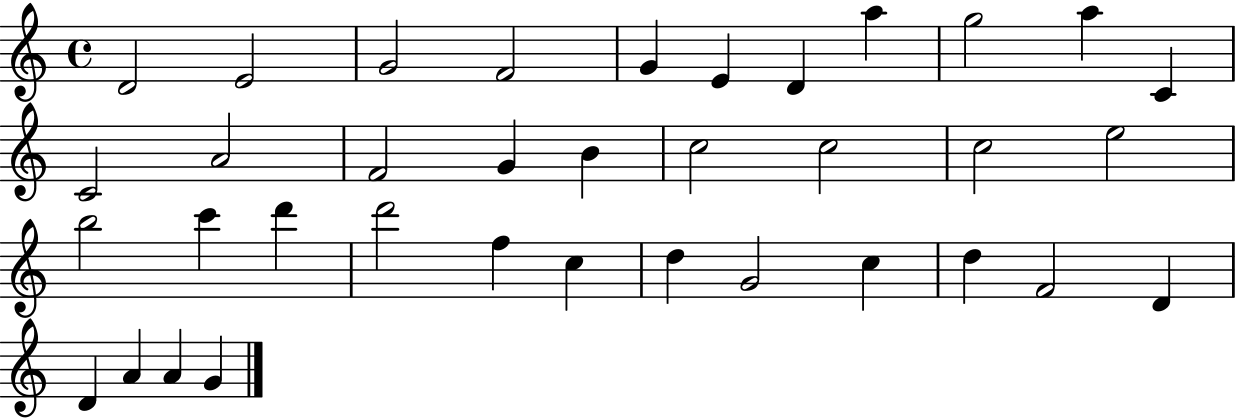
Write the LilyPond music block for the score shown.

{
  \clef treble
  \time 4/4
  \defaultTimeSignature
  \key c \major
  d'2 e'2 | g'2 f'2 | g'4 e'4 d'4 a''4 | g''2 a''4 c'4 | \break c'2 a'2 | f'2 g'4 b'4 | c''2 c''2 | c''2 e''2 | \break b''2 c'''4 d'''4 | d'''2 f''4 c''4 | d''4 g'2 c''4 | d''4 f'2 d'4 | \break d'4 a'4 a'4 g'4 | \bar "|."
}